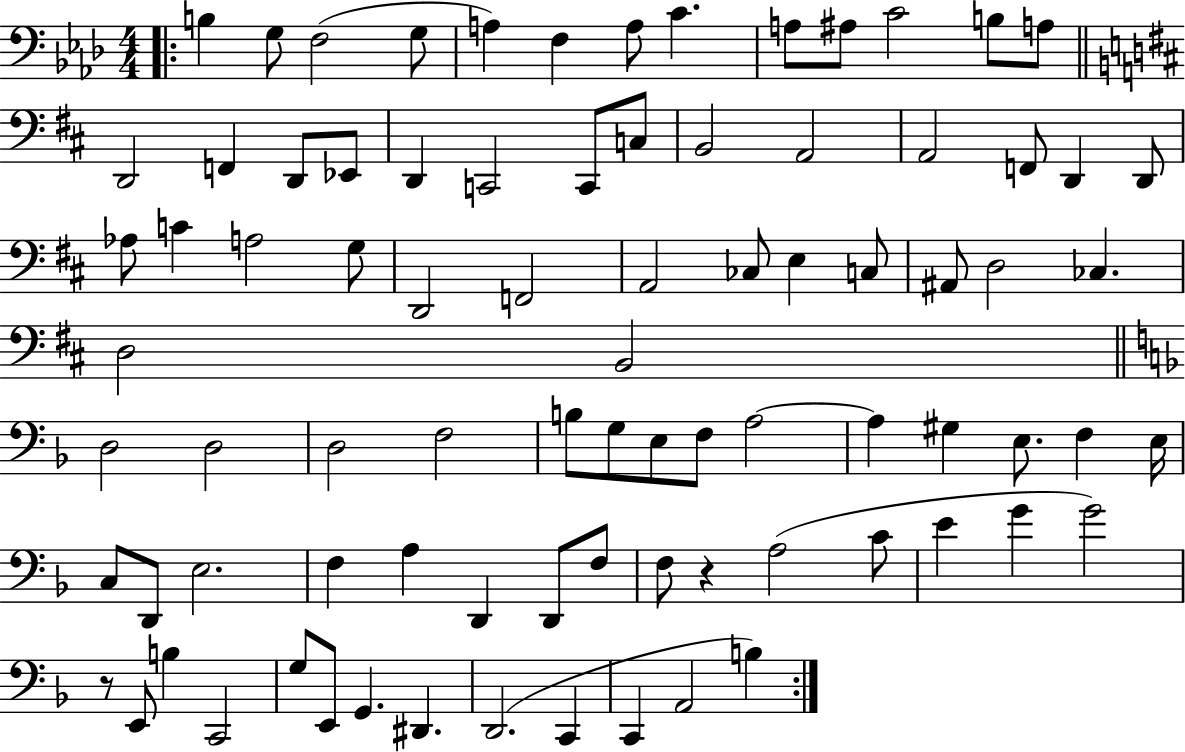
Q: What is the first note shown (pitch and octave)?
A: B3